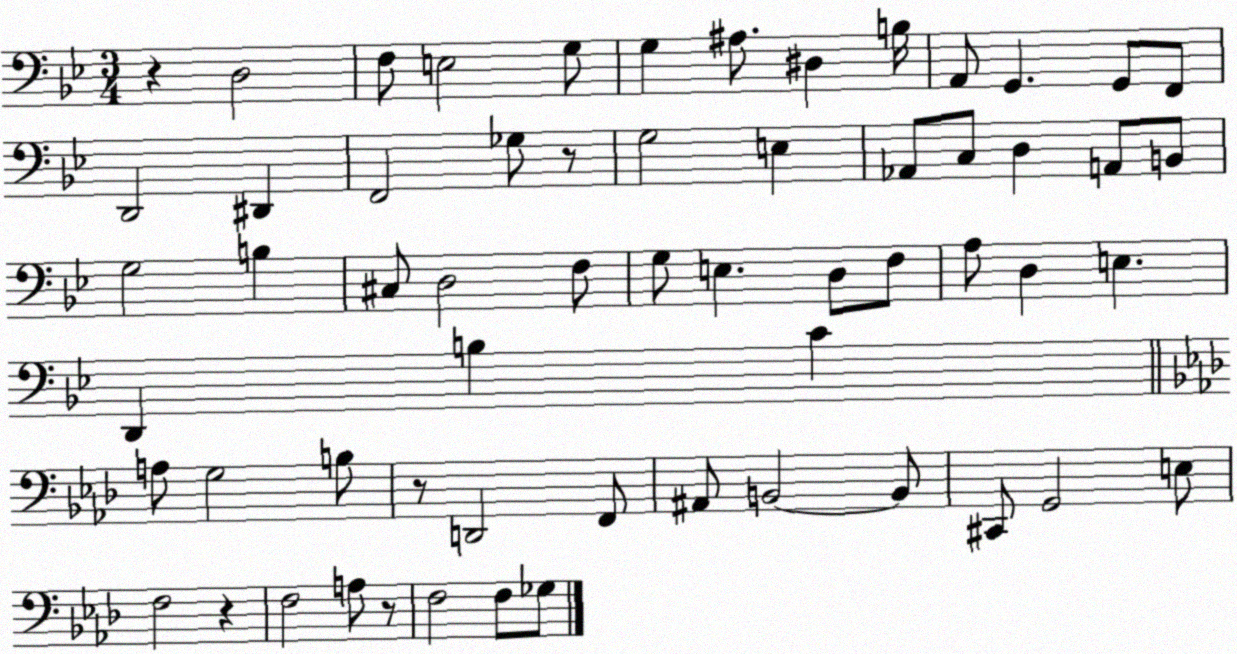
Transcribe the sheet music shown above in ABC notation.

X:1
T:
M:3/4
L:1/8
K:Bb clef=bass
z2 D,4 | F, =E,4 G, | G,2 ^A,3/2 ^D,2 =B,/2 | A,, G,,3 G,, F,, |
D,,4 ^D,,2 | F,,4 _G, z | G,4 =E,2 | _A,, C, D,2 =A,, =B,, |
G,4 =B,2 | ^C, D,4 F, | G, =E,3 D, F, | A, D,2 =E,3 |
D,,2 =B,2 C2 ||
K:Ab clef=bass
=A, G,4 =B, | z =D,,4 F,, | ^A,, =B,,4- =B,, | ^C,, G,,4 =E, |
F,4 z2 | F,4 =A, z | F,4 F, _G, |]